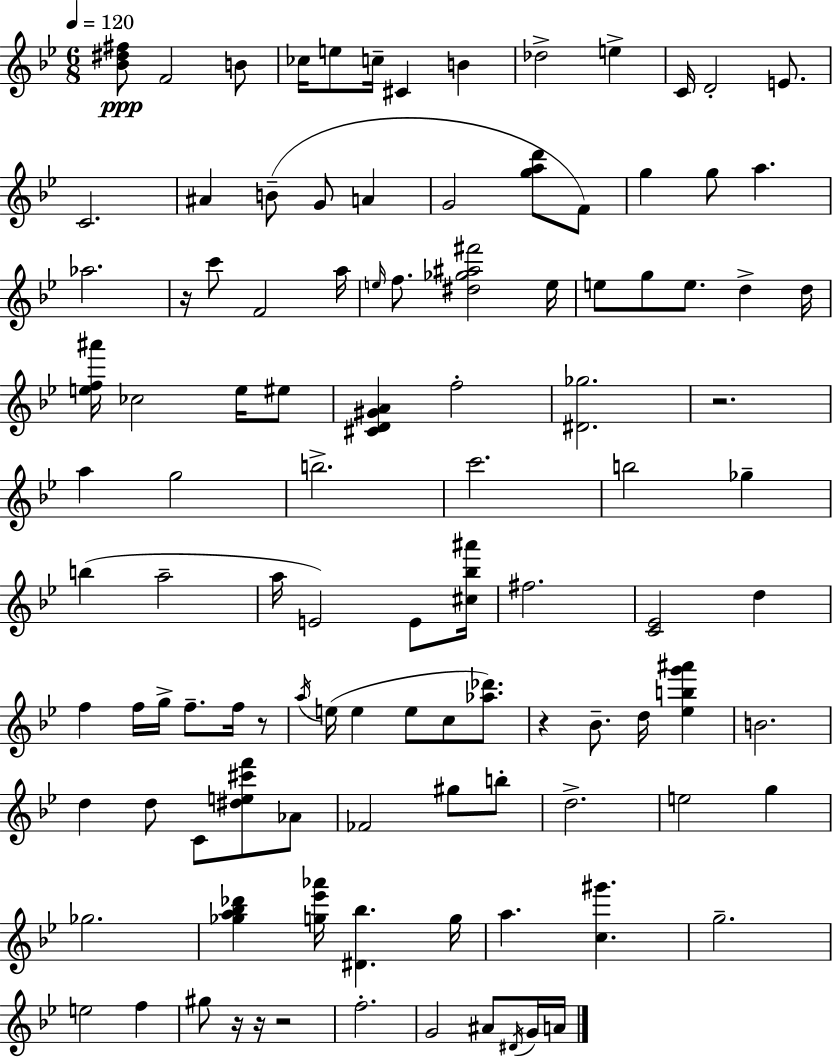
[Bb4,D#5,F#5]/e F4/h B4/e Cb5/s E5/e C5/s C#4/q B4/q Db5/h E5/q C4/s D4/h E4/e. C4/h. A#4/q B4/e G4/e A4/q G4/h [G5,A5,D6]/e F4/e G5/q G5/e A5/q. Ab5/h. R/s C6/e F4/h A5/s {E5/s} F5/e. [D#5,Gb5,A#5,F#6]/h E5/s E5/e G5/e E5/e. D5/q D5/s [E5,F5,A#6]/s Cb5/h E5/s E#5/e [C#4,D4,G#4,A4]/q F5/h [D#4,Gb5]/h. R/h. A5/q G5/h B5/h. C6/h. B5/h Gb5/q B5/q A5/h A5/s E4/h E4/e [C#5,Bb5,A#6]/s F#5/h. [C4,Eb4]/h D5/q F5/q F5/s G5/s F5/e. F5/s R/e {A5/s} E5/s E5/q E5/e C5/e [Ab5,Db6]/e. R/q Bb4/e. D5/s [Eb5,B5,G6,A#6]/q B4/h. D5/q D5/e C4/e [D#5,E5,C#6,F6]/e Ab4/e Fb4/h G#5/e B5/e D5/h. E5/h G5/q Gb5/h. [Gb5,A5,Bb5,Db6]/q [G5,Eb6,Ab6]/s [D#4,Bb5]/q. G5/s A5/q. [C5,G#6]/q. G5/h. E5/h F5/q G#5/e R/s R/s R/h F5/h. G4/h A#4/e {D#4/s} G4/s A4/s